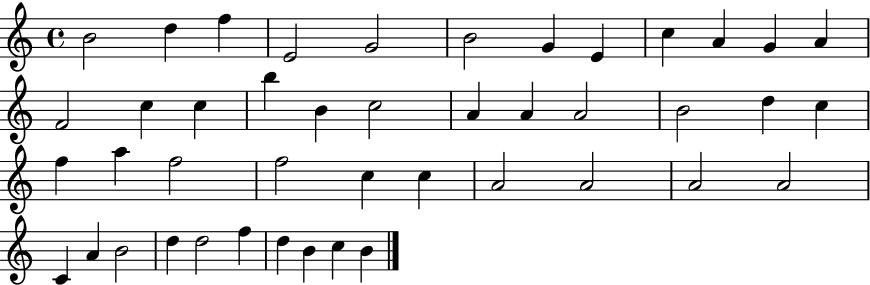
B4/h D5/q F5/q E4/h G4/h B4/h G4/q E4/q C5/q A4/q G4/q A4/q F4/h C5/q C5/q B5/q B4/q C5/h A4/q A4/q A4/h B4/h D5/q C5/q F5/q A5/q F5/h F5/h C5/q C5/q A4/h A4/h A4/h A4/h C4/q A4/q B4/h D5/q D5/h F5/q D5/q B4/q C5/q B4/q